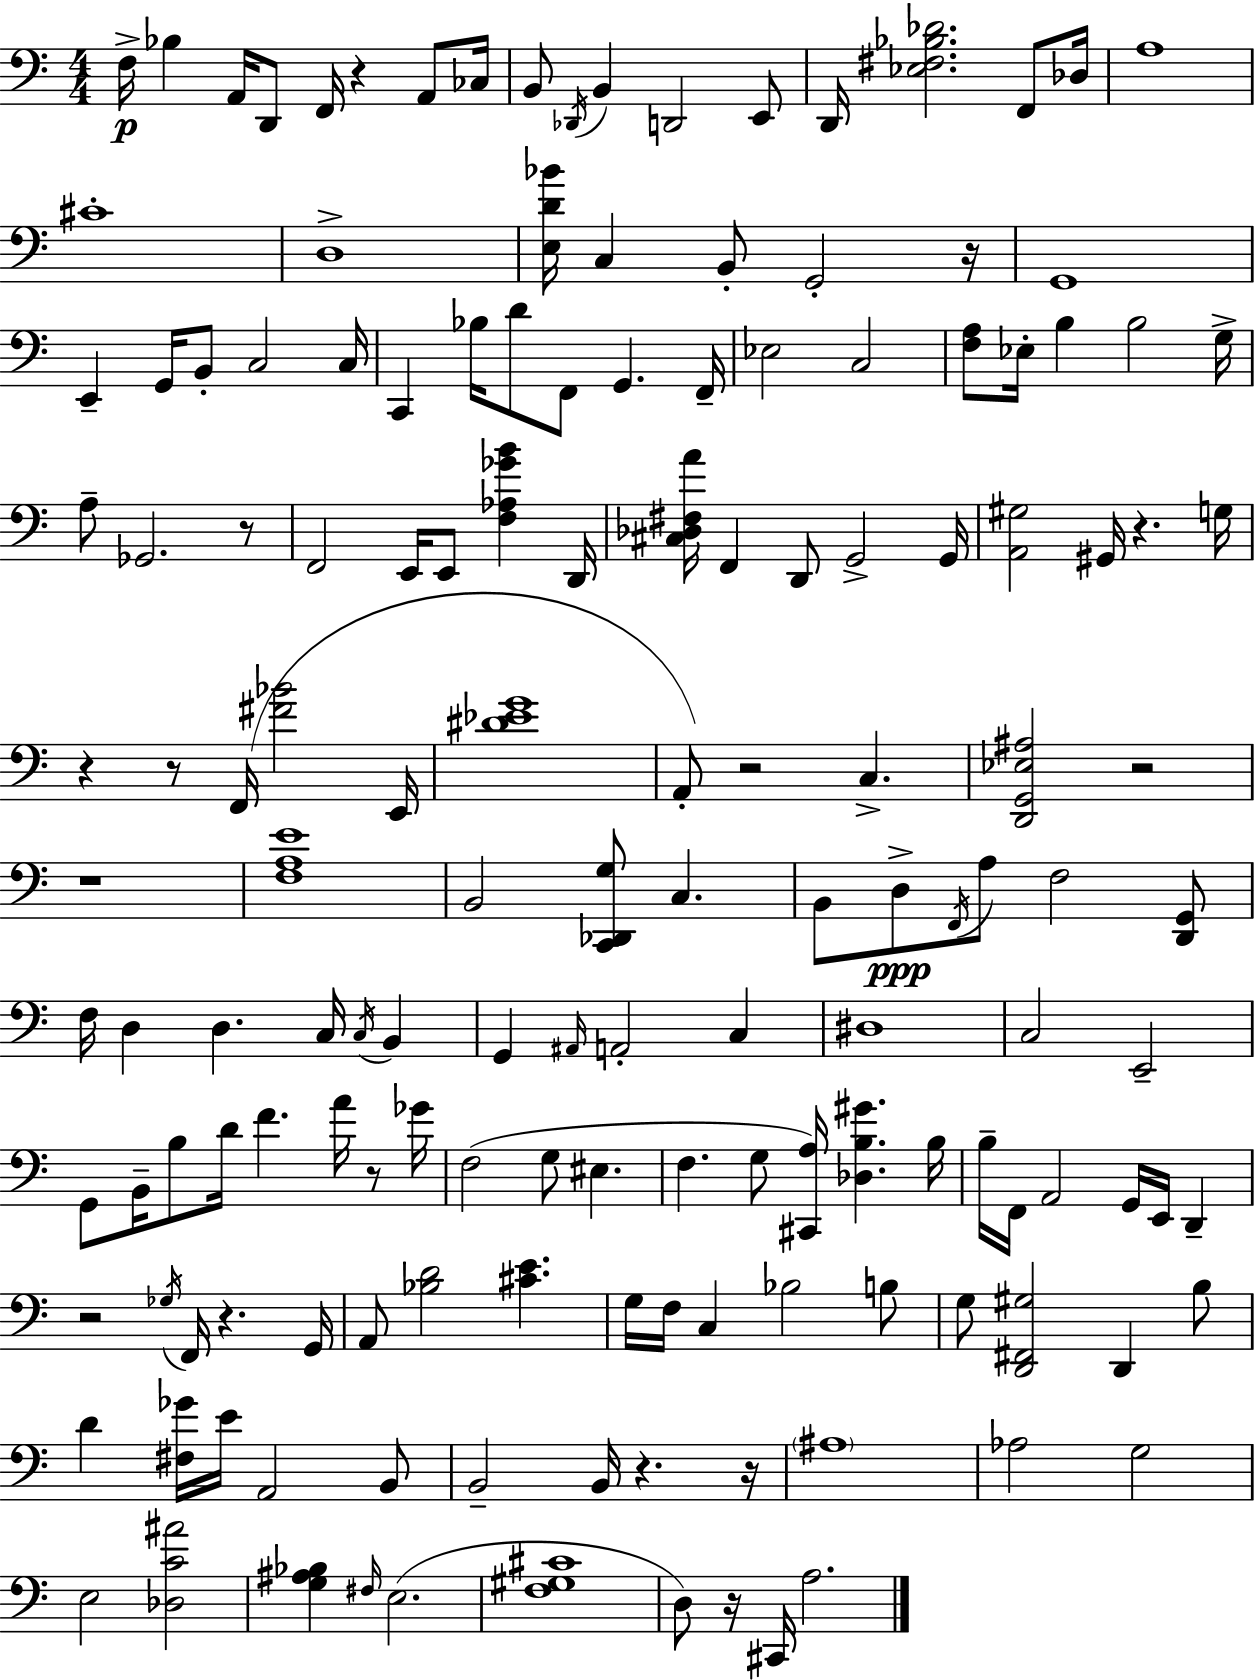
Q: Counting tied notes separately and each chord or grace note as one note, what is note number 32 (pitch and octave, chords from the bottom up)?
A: D4